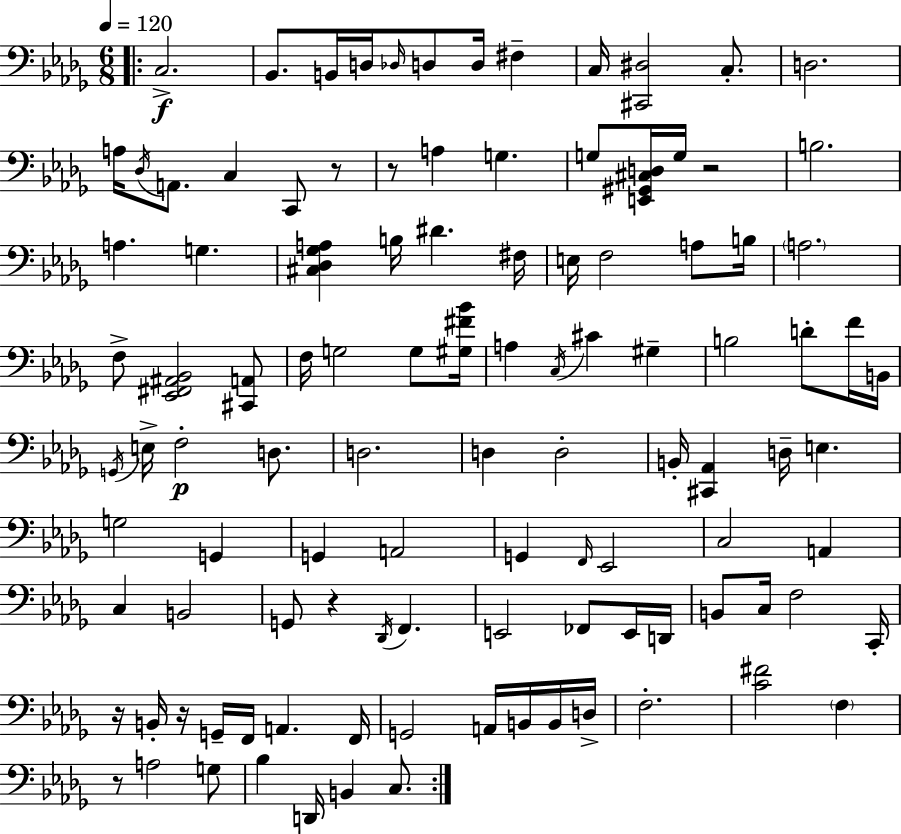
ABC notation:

X:1
T:
M:6/8
L:1/8
Q:1/4=120
K:Bbm clef=bass
|: !f!!accent!C,6 | B,,3/2 =B,,/2 =D,/2 {_D,/2} =D, =D,/2 !tenuto!^F,2 | C,/2 [^C,,^D,]4 .=C,3/2 | =D,6 |
=A,/2 {/D,/2} =A,,3/2 C,2 C,, z | z =A,2 =G,3 | =G, [=E,,^G,,^C,=D,]/2 =G,/2 z4 | =B,6 |
=A,3 =G,3 | [^C,D,G,=A,]2 =B,/2 ^D3 ^F,/2 | =E,/2 F,4 =A, =B,/2 | =A,6 |
!accent!F, [E,,^F,,^A,,B,,]4 [^C,,=A,,] | F,/2 =G,4 =G, [^G,^FB]/2 | =A,2 {/C,/2} ^C2 !tenuto!^G,2 | =B,4 .=D F/2 =B,,/2 |
{/=G,,/2} !accent!=E,/2 !p!.F,4 =D,3/2 | =D,6 | =D,2 .=D,4 | .=B,,/2 [^C,,A,,]2 !tenuto!=D,/2 =E,3 |
=G,4 =G,,2 | =G,,2 =A,,4 | =G,,2 {F,,/2} E,,4 | C,4 =A,,2 |
C,2 =B,,4 | =G,, z2 {/D,,/2} F,,3 | =E,,4 _F,, =E,,/2 =D,,/2 | =B,, C,/2 F,4 .C,,/2 |
z/2 .=B,,/2 z/2 !tenuto!=G,,/2 F,,/2 =A,,3 F,,/2 | =G,,4 =A,,/2 =B,,/2 =B,,/2 !accent!=D,/2 | .F,6 | [C^F]4 =F,2 |
z =A,4 =G, | B,2 =D,,/2 =B,,2 C,3/2 :|